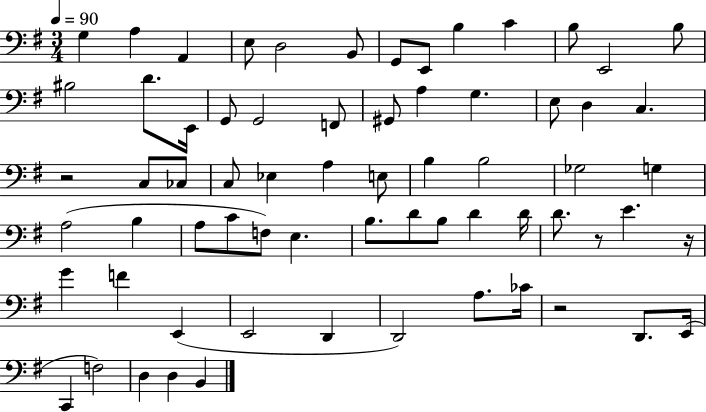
{
  \clef bass
  \numericTimeSignature
  \time 3/4
  \key g \major
  \tempo 4 = 90
  g4 a4 a,4 | e8 d2 b,8 | g,8 e,8 b4 c'4 | b8 e,2 b8 | \break bis2 d'8. e,16 | g,8 g,2 f,8 | gis,8 a4 g4. | e8 d4 c4. | \break r2 c8 ces8 | c8 ees4 a4 e8 | b4 b2 | ges2 g4 | \break a2( b4 | a8 c'8 f8) e4. | b8. d'8 b8 d'4 d'16 | d'8. r8 e'4. r16 | \break g'4 f'4 e,4( | e,2 d,4 | d,2) a8. ces'16 | r2 d,8. e,16( | \break c,4 f2) | d4 d4 b,4 | \bar "|."
}